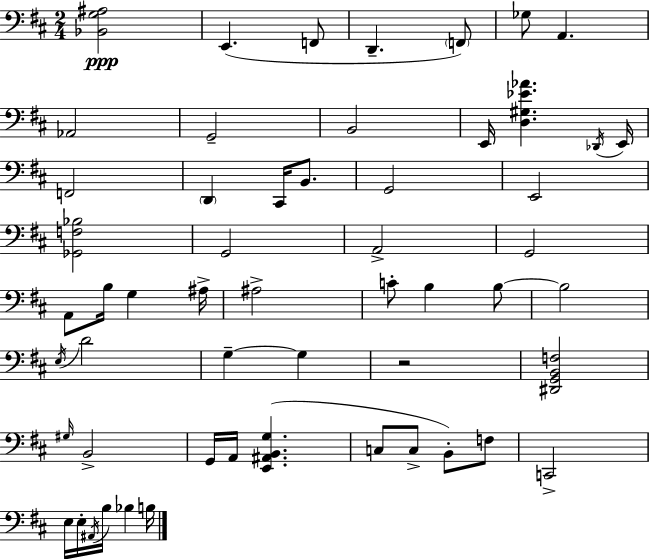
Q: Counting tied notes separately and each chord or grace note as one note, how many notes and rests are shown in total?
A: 55